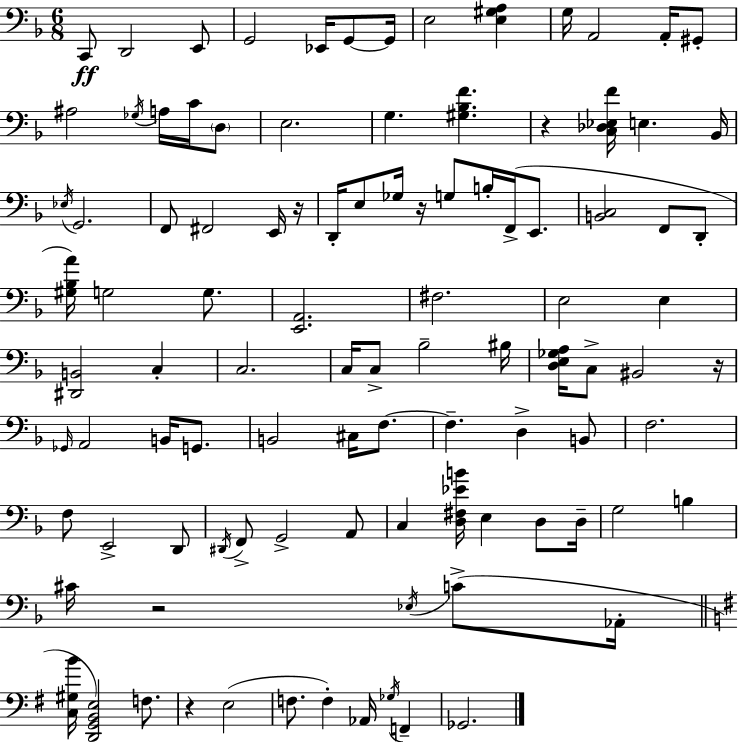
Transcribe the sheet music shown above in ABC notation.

X:1
T:
M:6/8
L:1/8
K:F clef=bass
!ff!C,, D,,4 E,, | G,,4 _E,,/2 G,,- G,,/2 | E,4 [E,^G,A,]2 | G,/2 A,,4 .A,,/2 .^G,, |
^A,4 {/_G,/2} =A,/2 C/2 D, | E,6 | G,3 [^G,B,F]3 | z2 [C,_D,_E,F]/2 =E,3 B,,/2 |
{/_E,/2} G,,6 | F,, ^F,,4 E,,/2 z/2 | .D,,/2 E, _G,/2 z/2 =G, .=B,/2 (!accent!F,,/2 E,,3/2 | [=B,,C,]4 F,, .D,, |
[^G,B,A]/2) =G,4 =G,3/2 | [E,,A,,]6 | ^F,6 | E,4 E,2 |
[^D,,=B,,]4 .C,2 | C,6 | C,/2 !accent!C, !tenuto!B,4 ^B,/2 | [D,E,_G,A,]/2 !accent!C, ^B,,4 z/2 |
{_G,,/2} A,,4 =B,,/2 =G,,3/2 | =B,,4 ^C,/2 F,3/2- | !tenuto!F,3 !accent!D,2 =B,, | F,6 |
F, !accent!E,,4 D,, | {/^D,,/2} !accent!F,, !accent!G,,4 A,, | C,2 [D,^F,_E=B]/2 =E,2 D, !tenuto!D,/2 | G,4 =B,2 |
^C/2 z4 {/_E,/2} (!accent!=C ._A,,/2 ||
K:Em clef=bass
[C,^G,B]/2 [D,,=G,,B,,E,]4) =F,3/2 | z2 (E,4 | =F,3/2 .=F,2) _A,,/2 {/_G,/2} !tenuto!=F,,2 | _G,,6 |]